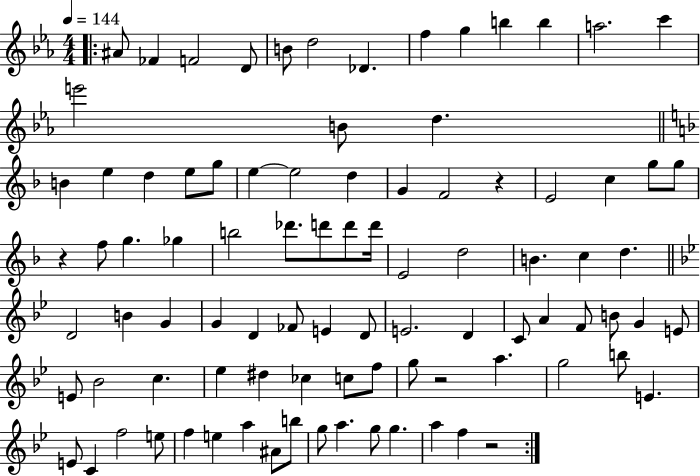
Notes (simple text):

A#4/e Fb4/q F4/h D4/e B4/e D5/h Db4/q. F5/q G5/q B5/q B5/q A5/h. C6/q E6/h B4/e D5/q. B4/q E5/q D5/q E5/e G5/e E5/q E5/h D5/q G4/q F4/h R/q E4/h C5/q G5/e G5/e R/q F5/e G5/q. Gb5/q B5/h Db6/e. D6/e D6/e D6/s E4/h D5/h B4/q. C5/q D5/q. D4/h B4/q G4/q G4/q D4/q Fb4/e E4/q D4/e E4/h. D4/q C4/e A4/q F4/e B4/e G4/q E4/e E4/e Bb4/h C5/q. Eb5/q D#5/q Cb5/q C5/e F5/e G5/e R/h A5/q. G5/h B5/e E4/q. E4/e C4/q F5/h E5/e F5/q E5/q A5/q A#4/e B5/e G5/e A5/q. G5/e G5/q. A5/q F5/q R/h